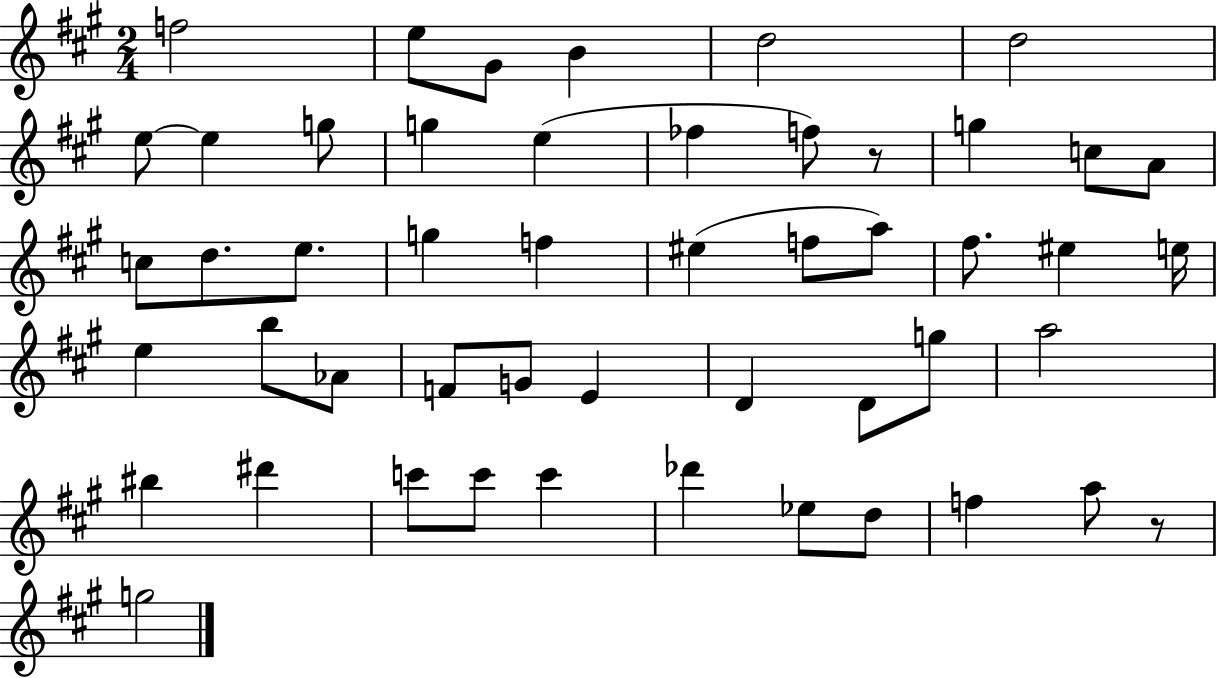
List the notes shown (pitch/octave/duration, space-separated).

F5/h E5/e G#4/e B4/q D5/h D5/h E5/e E5/q G5/e G5/q E5/q Fb5/q F5/e R/e G5/q C5/e A4/e C5/e D5/e. E5/e. G5/q F5/q E#5/q F5/e A5/e F#5/e. E#5/q E5/s E5/q B5/e Ab4/e F4/e G4/e E4/q D4/q D4/e G5/e A5/h B#5/q D#6/q C6/e C6/e C6/q Db6/q Eb5/e D5/e F5/q A5/e R/e G5/h